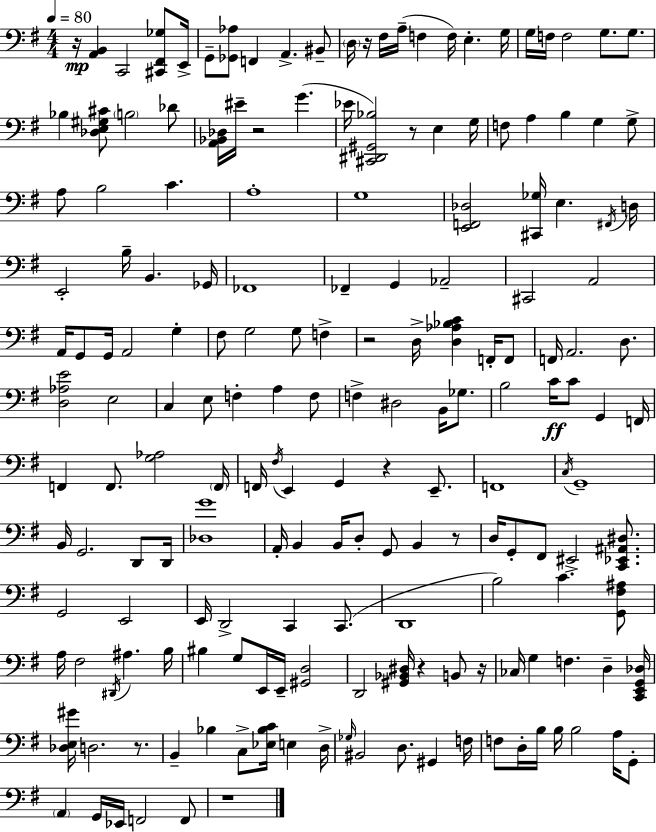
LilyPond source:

{
  \clef bass
  \numericTimeSignature
  \time 4/4
  \key g \major
  \tempo 4 = 80
  r16\mp <a, b,>4 c,2 <cis, fis, ges>8 e,16-> | g,8-- <ges, aes>8 f,4 a,4.-> bis,8-- | \parenthesize d16 r16 fis16 a16--( f4 f16) e4.-. g16 | g16 f16 f2 g8. g8. | \break bes4 <des e gis cis'>8 \parenthesize b2 des'8 | <a, bes, des>16 eis'16-- r2 g'4.( | ees'16 <cis, dis, gis, bes>2) r8 e4 g16 | f8 a4 b4 g4 g8-> | \break a8 b2 c'4. | a1-. | g1 | <e, f, des>2 <cis, ges>16 e4. \acciaccatura { fis,16 } d16 | \break e,2-. b16-- b,4. ges,16 | fes,1 | fes,4-- g,4 aes,2-- | cis,2 a,2 | \break a,16 g,8 g,16 a,2 g4-. | fis8 g2 g8 f4-> | r2 d16-> <d aes bes c'>4 f,16-. f,8 | f,16 a,2. d8. | \break <d aes e'>2 e2 | c4 e8 f4-. a4 f8 | f4-> dis2 b,16 ges8. | b2 c'16\ff c'8 g,4 f,16 | \break f,4 f,8. <g aes>2 \parenthesize f,16 | f,16 \acciaccatura { fis16 } e,4 g,4 r4 e,8.-- | f,1 | \acciaccatura { c16 } g,1-- | \break b,16 g,2. d,8 d,16 | <des g'>1 | a,16-. b,4 b,16 d8-. g,8 b,4 r8 | d16 g,8-. fis,8 eis,2-> <c, ees, ais, dis>8. | \break g,2 e,2 | e,16 d,2-> c,4 c,8.( | d,1 | b2) c'4. <g, fis ais>8 | \break a16 fis2 \acciaccatura { dis,16 } ais4. b16 | bis4 g8 e,16 e,16-- <gis, d>2 | d,2 <gis, bes, dis>16 r4 b,8 r16 | ces16 g4 f4. d4-- <c, e, g, des>16 | \break <des e gis'>16 d2. r8. | b,4-- bes4 c8-> <ees bes c'>16 e4 d16-> | \grace { ges16 } bis,2 d8. gis,4 f16 | f8 d16-. b16 b16 b2 a16 g,8-. | \break \parenthesize a,4 g,16 ees,16 f,2 f,8 | r1 | \bar "|."
}